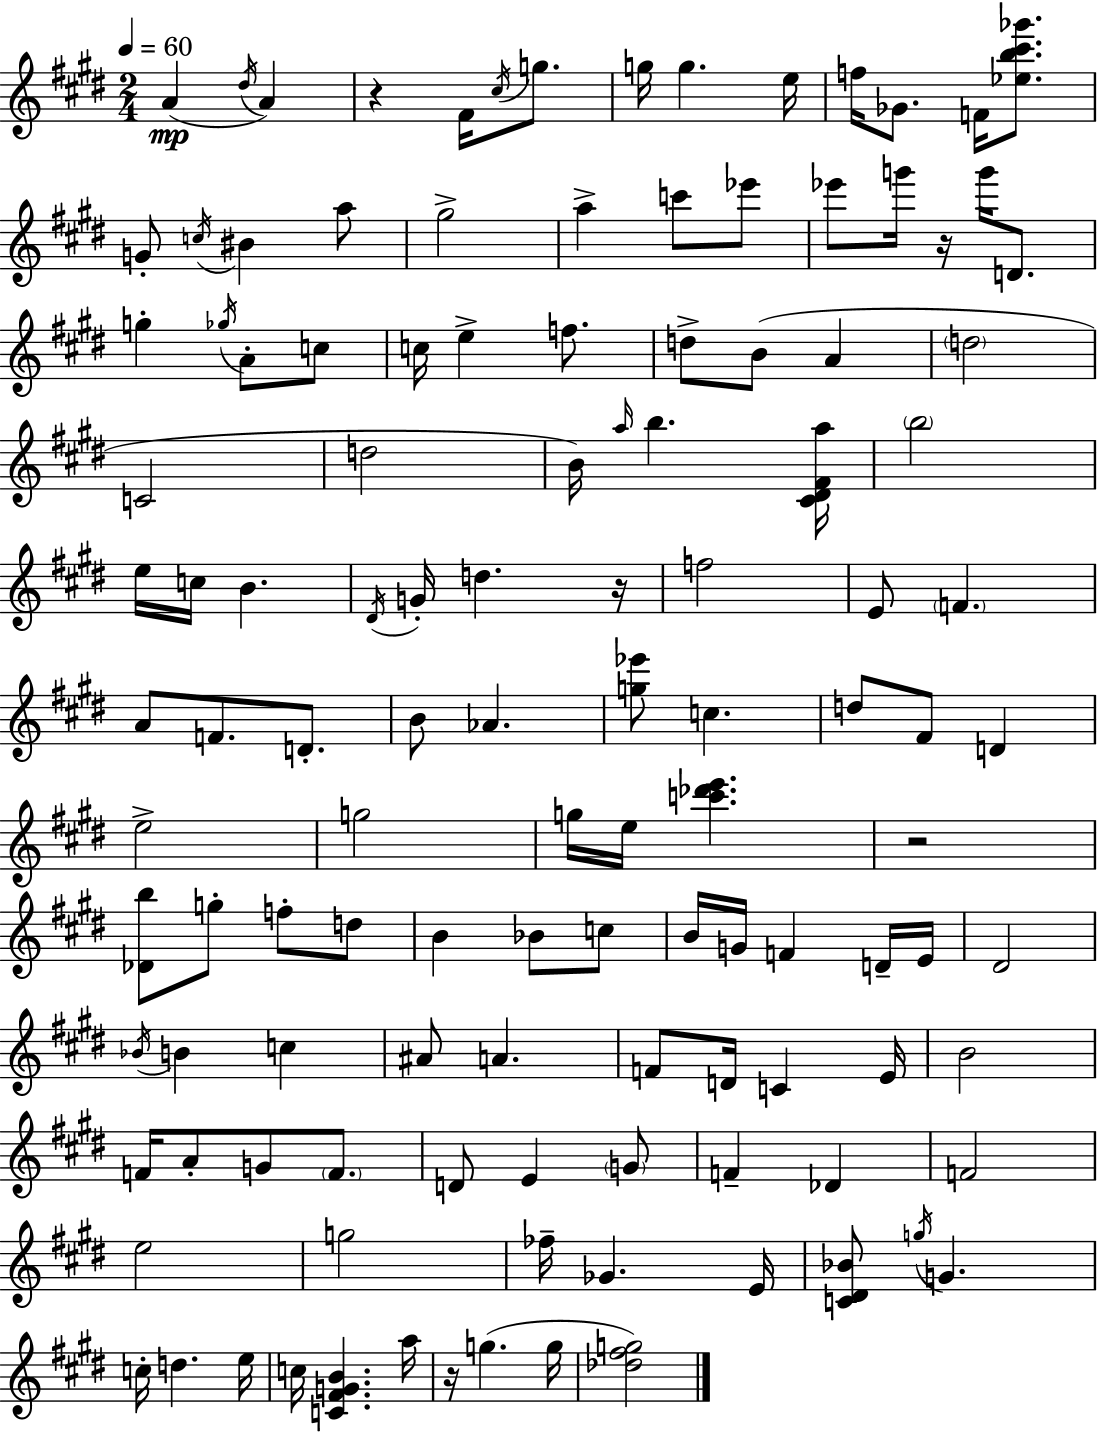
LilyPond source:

{
  \clef treble
  \numericTimeSignature
  \time 2/4
  \key e \major
  \tempo 4 = 60
  a'4(\mp \acciaccatura { dis''16 } a'4) | r4 fis'16 \acciaccatura { cis''16 } g''8. | g''16 g''4. e''16 | f''16 ges'8. f'16 <ees'' b'' cis''' ges'''>8. | \break g'8-. \acciaccatura { c''16 } bis'4 a''8 | gis''2-> | a''4-> c'''8 ees'''8 | ees'''8 g'''16 r16 g'''16 d'8. | \break g''4-. \acciaccatura { ges''16 } a'8-. c''8 | c''16 e''4-> f''8. | d''8-> b'8( a'4 | \parenthesize d''2 | \break c'2 | d''2 | b'16) \grace { a''16 } b''4. <cis' dis' fis' a''>16 | \parenthesize b''2 | \break e''16 c''16 b'4. | \acciaccatura { dis'16 } g'16-. d''4. r16 | f''2 | e'8 \parenthesize f'4. | \break a'8 f'8. d'8.-. | b'8 aes'4. | <g'' ees'''>8 c''4. | d''8 fis'8 d'4 | \break e''2-> | g''2 | g''16 e''16 <c''' des''' e'''>4. | r2 | \break <des' b''>8 g''8-. f''8-. d''8 | b'4 bes'8 c''8 | b'16 g'16 f'4 d'16-- e'16 | dis'2 | \break \acciaccatura { bes'16 } b'4 c''4 | ais'8 a'4. | f'8 d'16 c'4 e'16 | b'2 | \break f'16 a'8-. g'8 \parenthesize f'8. | d'8 e'4 \parenthesize g'8 | f'4-- des'4 | f'2 | \break e''2 | g''2 | fes''16-- ges'4. e'16 | <c' dis' bes'>8 \acciaccatura { g''16 } g'4. | \break c''16-. d''4. e''16 | c''16 <c' fis' g' b'>4. a''16 | r16 g''4.( g''16 | <des'' fis'' g''>2) | \break \bar "|."
}